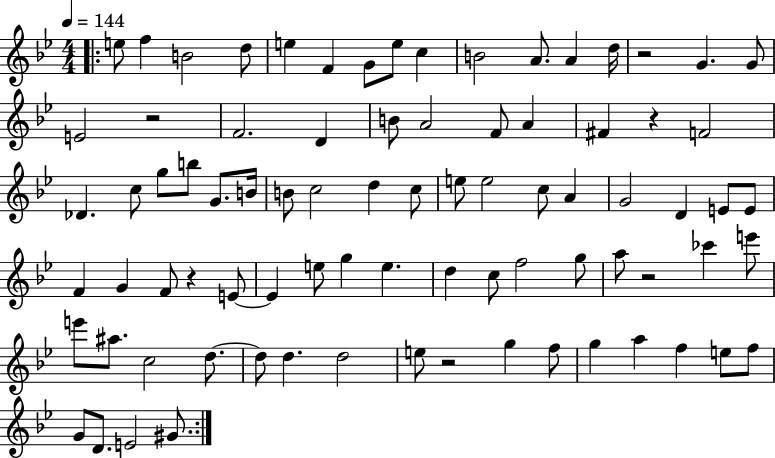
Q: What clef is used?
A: treble